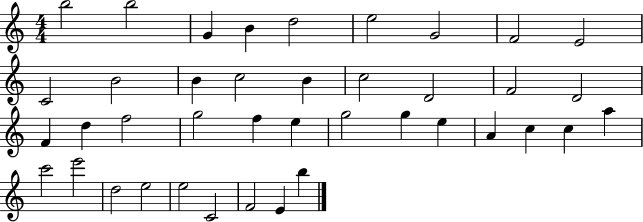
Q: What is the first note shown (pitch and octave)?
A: B5